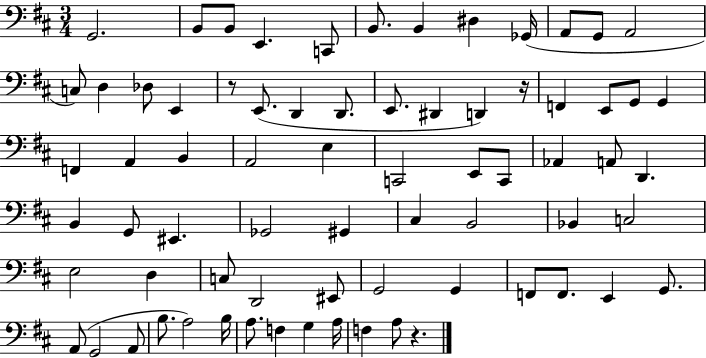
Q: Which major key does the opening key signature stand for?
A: D major